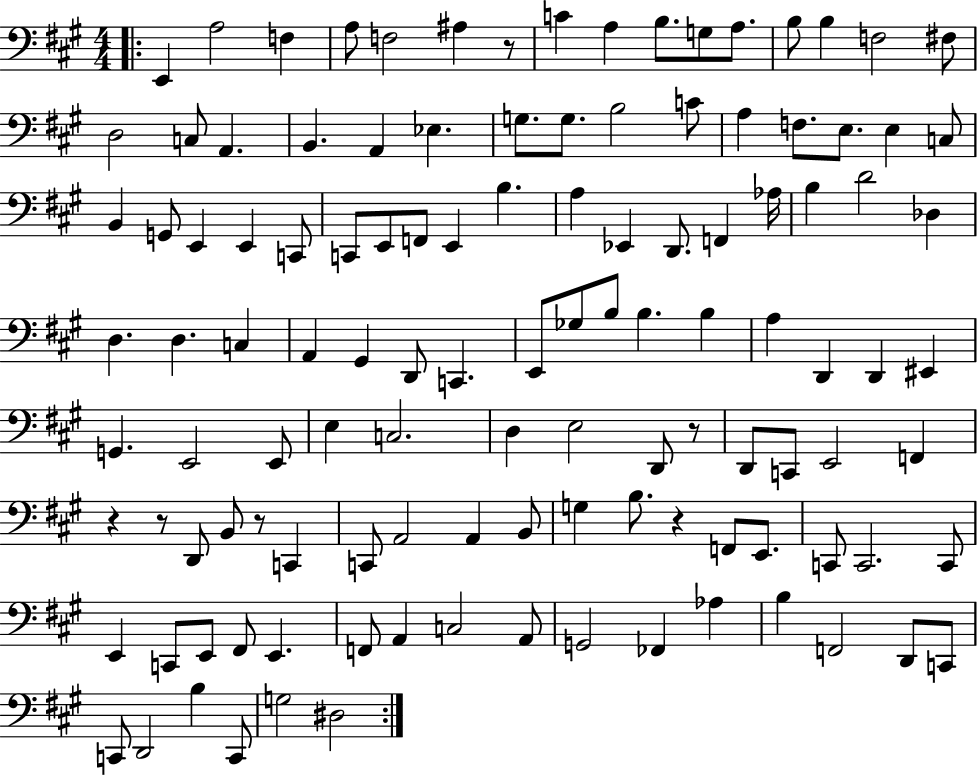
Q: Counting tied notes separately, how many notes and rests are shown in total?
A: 118